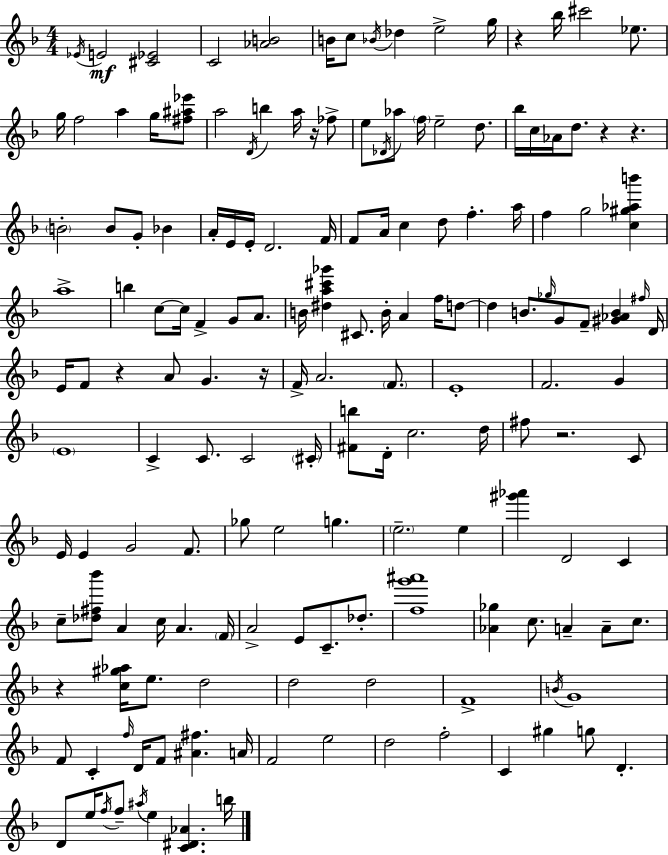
X:1
T:
M:4/4
L:1/8
K:Dm
{/_E/2} !mf!=E4 [^C_E]4 | C4 [_A=B]4 | =B/2 c {/_B/2} _d2 !accent!e4 g/2 | z2 b/2 ^c'4 _e3/2 |
g/2 f4 a2 g/2 [^f^a_e'] | a4 {/D/2} =b2 a/2 z/2 !accent!_f | e {/_D/2} _a f/2 !tenuto!e4 =d3/2 | b/2 c/2 _A/2 d3/2 z2 z3 |
.=B4 =B .G _B2 | .A/2 E/2 .E/2 D6 F/2 | F A/2 c2 d .f3 a/2 | f2 g4 [c^g_a=b']2 |
!accent!a8 | =b2 c- c/2 !accent!F2 G A3/2 | =B/2 [^da^c'_g']2 ^C3/2 .=B/2 A2 f/2 =d- | d2 =B3/2 {_g/2} =G !tenuto!F [^G_A=B]2 {^f/2} D/2 |
E/2 F z2 A G3 z/2 | !accent!F/2 A6 F3/2 | .E8 | F6 G2 |
E8 | !accent!C2 C3/2 C4 .^C/2 | [^F=b] .D/2 c6 d/2 | ^f z6 C |
E/2 E2 G4 F3/2 | _g e4 =g3 | !tenuto!e6 e2 | [^g'_a']2 D4 C2 |
!tenuto!c [_d^fb'] A2 c/2 A3 =F/2 | !accent!A4 E !tenuto!C3/2 ._d3/2 | [fg'^a']8 | [_A_g]2 c3/2 !tenuto!=A2 !tenuto!=A c3/2 |
z2 [c^g_a]/2 e3/2 d4 | d4 d4 | !accent!F8 | {/=B/2} G8 |
F .C2 {f/2} D/2 F [^A^f]3 =A/2 | F4 e4 | d4 .f4 | C2 ^g2 =g .D3 |
D e/2 {/f/2} !tenuto!f {/^a/2} e2 [C^D_A]3 =b/2 |]